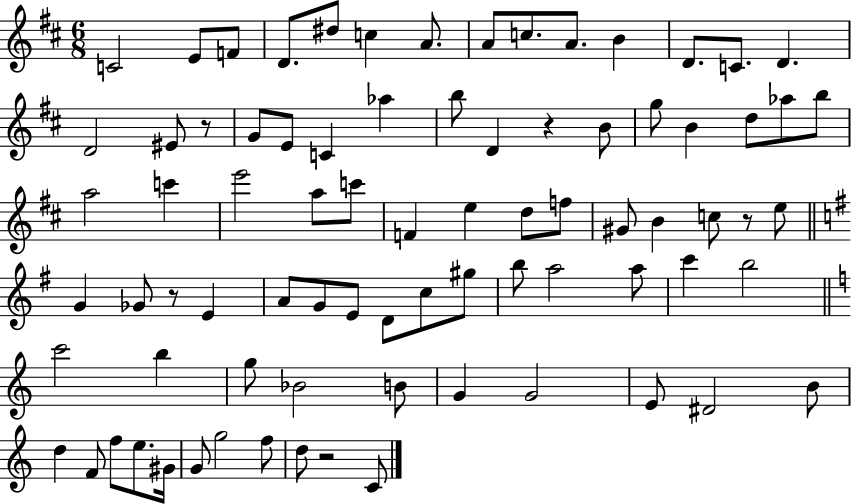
X:1
T:
M:6/8
L:1/8
K:D
=C4 E =F | D3/2 ^d =c2 A3/2 | A =c3/2 A3/2 B2 | D3/2 =C3/2 D3 |
D4 ^E z | G E =C2 _a2 | b D2 z2 B | g B2 d _a b |
a4 =c'2 | e'4 a =c' | =F2 e2 d =f | ^G B2 =c z e ||
K:G
G2 _G z E2 | A G E D c ^g | b a4 a | c'2 b4 ||
K:Am
c'4 b2 | g _B4 =B | G2 G4 | E ^D4 B |
d2 F f e3/2 ^G/2 | G g4 f | d z4 C |]